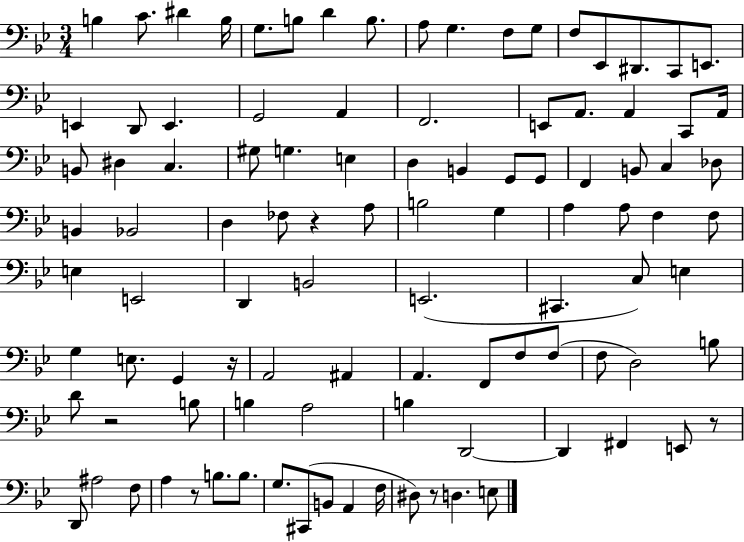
X:1
T:
M:3/4
L:1/8
K:Bb clef=bass
=B,2 C3/2 ^D2 =B,/2 | G,3/2 =B, D2 =B,3/2 | A, G,3 F, G, | F, E,, ^D,,3/2 C,, =E,,3/2 |
=E,,2 D,, =E,,3 | G,,4 A,,2 | F,,6 | =E,, A,,3/2 A,,2 C,, A,,/2 |
=B,, ^D,2 C,3 | ^G, =G,3 =E,2 | D,2 =B,,2 G,, G,, | F,,2 =B,, C,2 _D, |
=B,,2 _B,,4 | D,2 _F, z2 A, | =B,4 G,2 | A,2 A, F,2 F, |
=E,2 =E,,4 | D,,2 =B,,4 | (=E,,6 | ^C,,3 =C,) =E,2 |
G,2 =E,3/2 G,,2 z/2 | A,,4 ^A,,2 | A,,3 F,, F, (F, | F, D,4) =B, |
D z4 =B, | =B,2 A,4 | =B,2 D,,4- | D,,2 ^F,,2 =E,, z |
D,, ^A,4 F, | A,2 z =B,3/2 =B,3/2 | G,3/2 (^C,, =B,, A,,2 F,/2 | ^D,) z =D,3 =E, |]